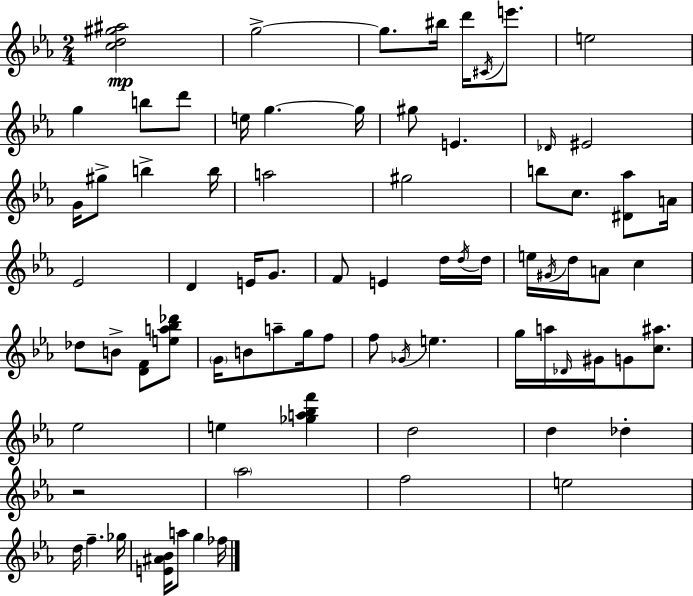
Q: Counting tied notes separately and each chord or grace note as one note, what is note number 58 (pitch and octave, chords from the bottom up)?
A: G#4